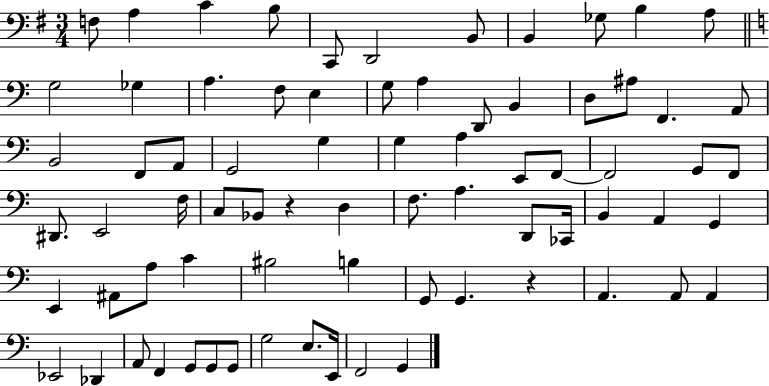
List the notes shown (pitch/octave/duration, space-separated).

F3/e A3/q C4/q B3/e C2/e D2/h B2/e B2/q Gb3/e B3/q A3/e G3/h Gb3/q A3/q. F3/e E3/q G3/e A3/q D2/e B2/q D3/e A#3/e F2/q. A2/e B2/h F2/e A2/e G2/h G3/q G3/q A3/q E2/e F2/e F2/h G2/e F2/e D#2/e. E2/h F3/s C3/e Bb2/e R/q D3/q F3/e. A3/q. D2/e Cb2/s B2/q A2/q G2/q E2/q A#2/e A3/e C4/q B#3/h B3/q G2/e G2/q. R/q A2/q. A2/e A2/q Eb2/h Db2/q A2/e F2/q G2/e G2/e G2/e G3/h E3/e. E2/s F2/h G2/q